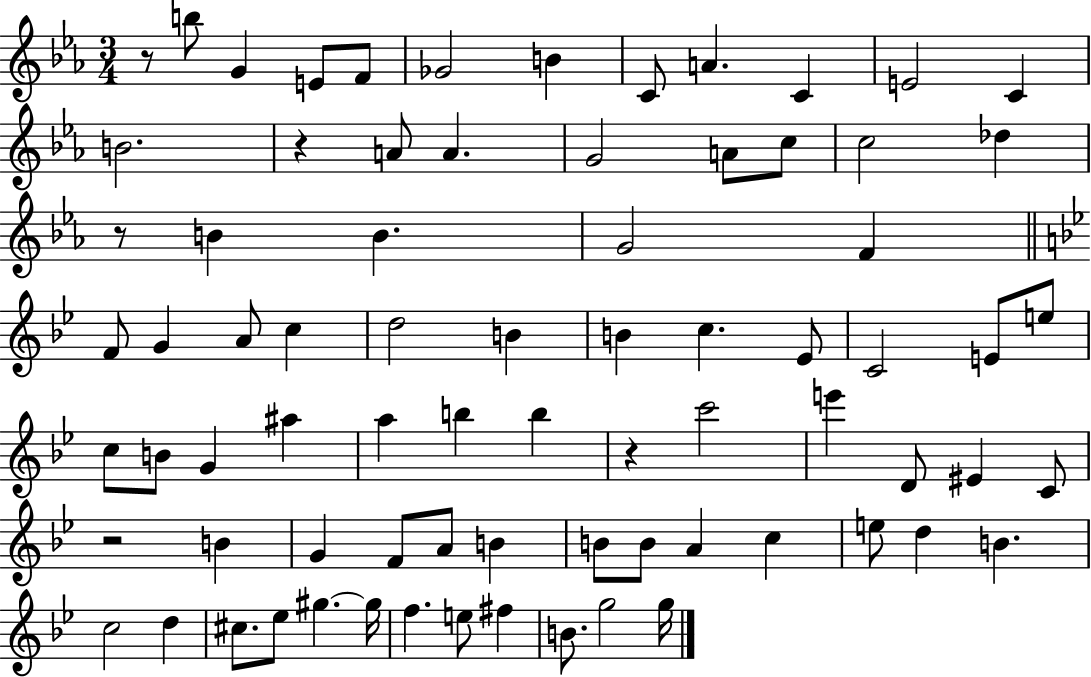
R/e B5/e G4/q E4/e F4/e Gb4/h B4/q C4/e A4/q. C4/q E4/h C4/q B4/h. R/q A4/e A4/q. G4/h A4/e C5/e C5/h Db5/q R/e B4/q B4/q. G4/h F4/q F4/e G4/q A4/e C5/q D5/h B4/q B4/q C5/q. Eb4/e C4/h E4/e E5/e C5/e B4/e G4/q A#5/q A5/q B5/q B5/q R/q C6/h E6/q D4/e E#4/q C4/e R/h B4/q G4/q F4/e A4/e B4/q B4/e B4/e A4/q C5/q E5/e D5/q B4/q. C5/h D5/q C#5/e. Eb5/e G#5/q. G#5/s F5/q. E5/e F#5/q B4/e. G5/h G5/s